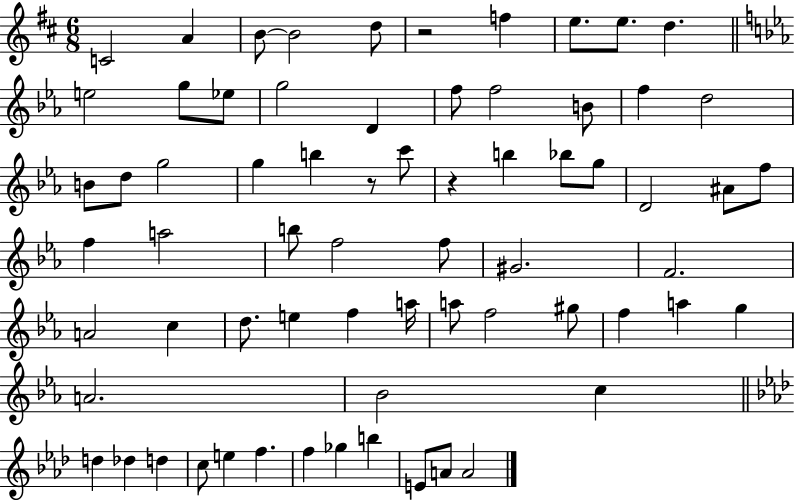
{
  \clef treble
  \numericTimeSignature
  \time 6/8
  \key d \major
  c'2 a'4 | b'8~ b'2 d''8 | r2 f''4 | e''8. e''8. d''4. | \break \bar "||" \break \key c \minor e''2 g''8 ees''8 | g''2 d'4 | f''8 f''2 b'8 | f''4 d''2 | \break b'8 d''8 g''2 | g''4 b''4 r8 c'''8 | r4 b''4 bes''8 g''8 | d'2 ais'8 f''8 | \break f''4 a''2 | b''8 f''2 f''8 | gis'2. | f'2. | \break a'2 c''4 | d''8. e''4 f''4 a''16 | a''8 f''2 gis''8 | f''4 a''4 g''4 | \break a'2. | bes'2 c''4 | \bar "||" \break \key aes \major d''4 des''4 d''4 | c''8 e''4 f''4. | f''4 ges''4 b''4 | e'8 a'8 a'2 | \break \bar "|."
}